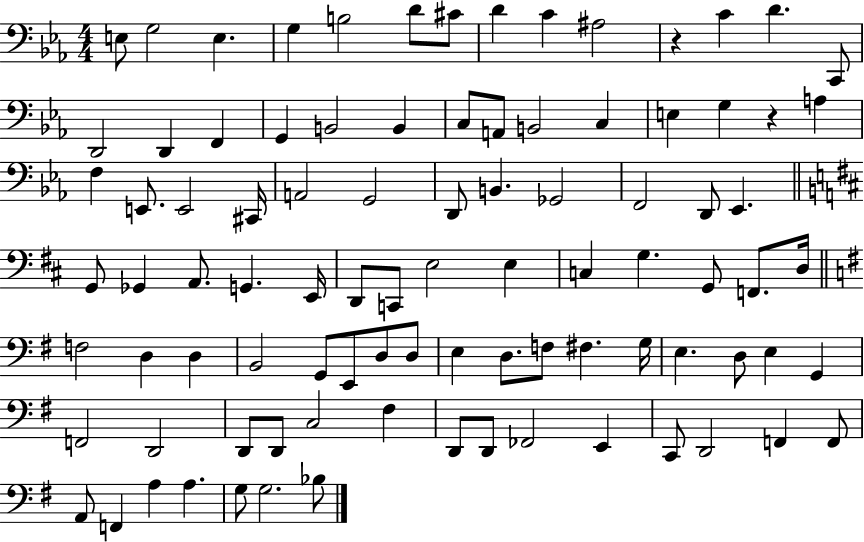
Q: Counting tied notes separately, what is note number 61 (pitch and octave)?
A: E3